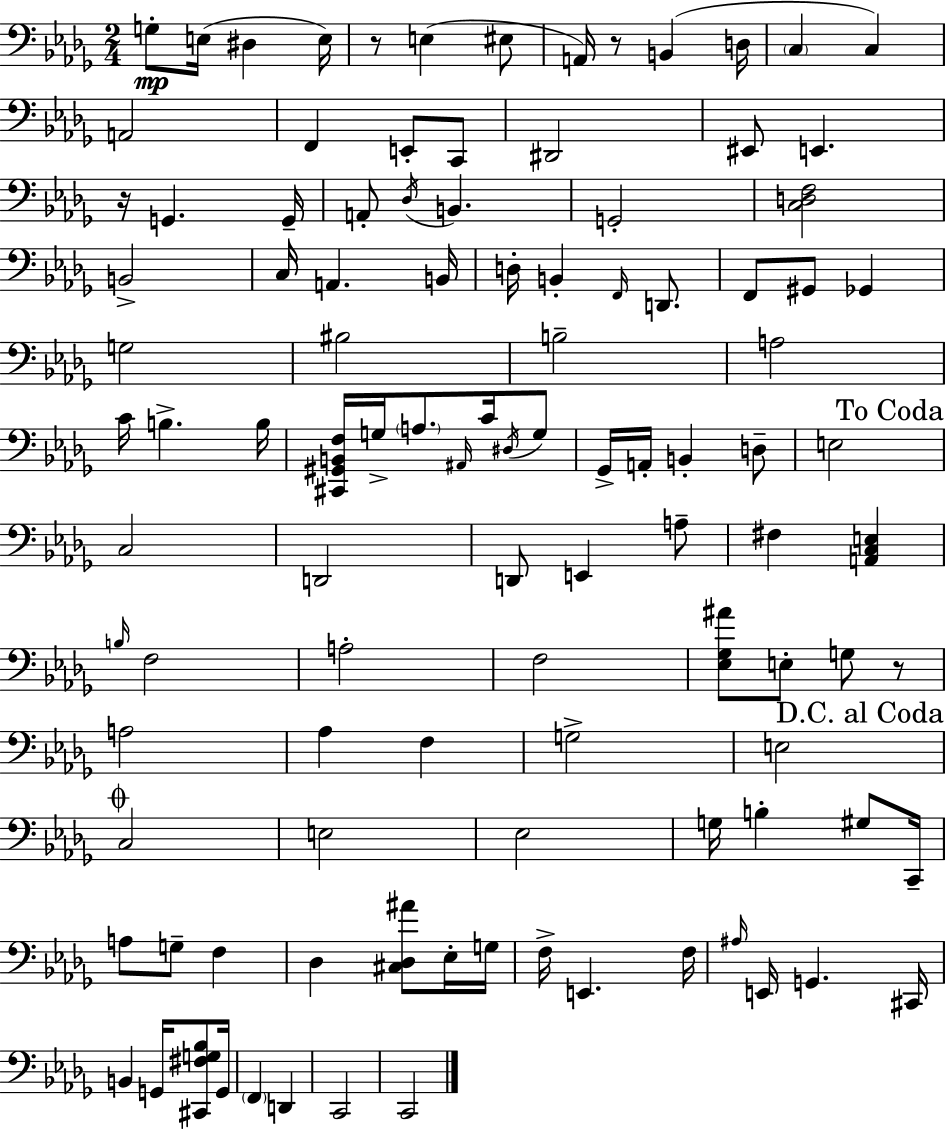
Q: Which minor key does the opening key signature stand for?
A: Bb minor